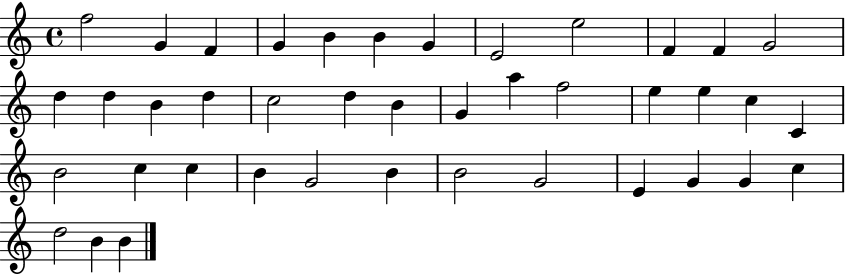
F5/h G4/q F4/q G4/q B4/q B4/q G4/q E4/h E5/h F4/q F4/q G4/h D5/q D5/q B4/q D5/q C5/h D5/q B4/q G4/q A5/q F5/h E5/q E5/q C5/q C4/q B4/h C5/q C5/q B4/q G4/h B4/q B4/h G4/h E4/q G4/q G4/q C5/q D5/h B4/q B4/q